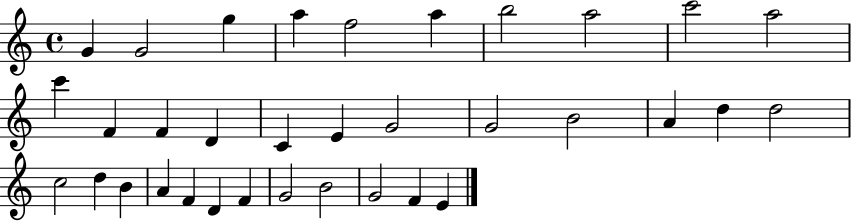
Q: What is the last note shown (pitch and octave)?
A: E4